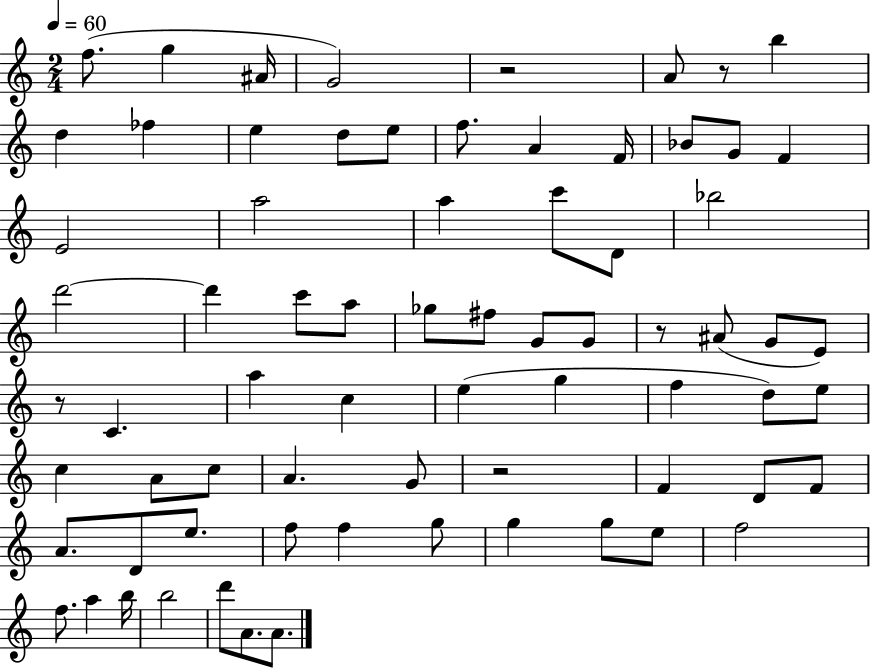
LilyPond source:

{
  \clef treble
  \numericTimeSignature
  \time 2/4
  \key c \major
  \tempo 4 = 60
  f''8.( g''4 ais'16 | g'2) | r2 | a'8 r8 b''4 | \break d''4 fes''4 | e''4 d''8 e''8 | f''8. a'4 f'16 | bes'8 g'8 f'4 | \break e'2 | a''2 | a''4 c'''8 d'8 | bes''2 | \break d'''2~ | d'''4 c'''8 a''8 | ges''8 fis''8 g'8 g'8 | r8 ais'8( g'8 e'8) | \break r8 c'4. | a''4 c''4 | e''4( g''4 | f''4 d''8) e''8 | \break c''4 a'8 c''8 | a'4. g'8 | r2 | f'4 d'8 f'8 | \break a'8. d'8 e''8. | f''8 f''4 g''8 | g''4 g''8 e''8 | f''2 | \break f''8. a''4 b''16 | b''2 | d'''8 a'8. a'8. | \bar "|."
}